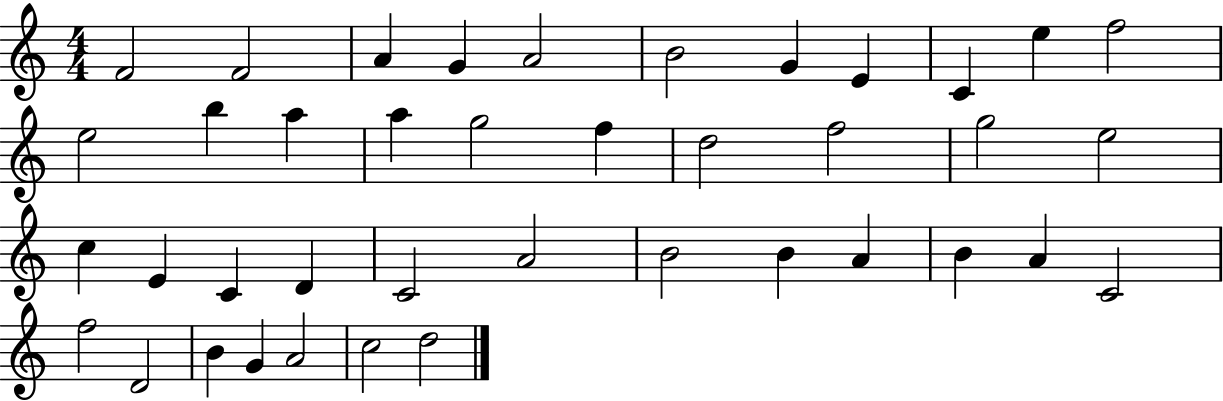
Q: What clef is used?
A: treble